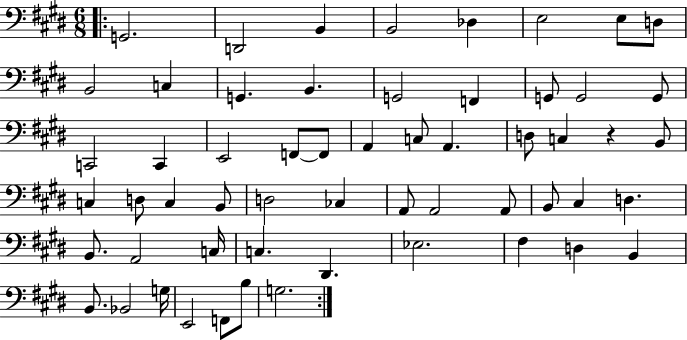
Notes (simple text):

G2/h. D2/h B2/q B2/h Db3/q E3/h E3/e D3/e B2/h C3/q G2/q. B2/q. G2/h F2/q G2/e G2/h G2/e C2/h C2/q E2/h F2/e F2/e A2/q C3/e A2/q. D3/e C3/q R/q B2/e C3/q D3/e C3/q B2/e D3/h Cb3/q A2/e A2/h A2/e B2/e C#3/q D3/q. B2/e. A2/h C3/s C3/q. D#2/q. Eb3/h. F#3/q D3/q B2/q B2/e. Bb2/h G3/s E2/h F2/e B3/e G3/h.